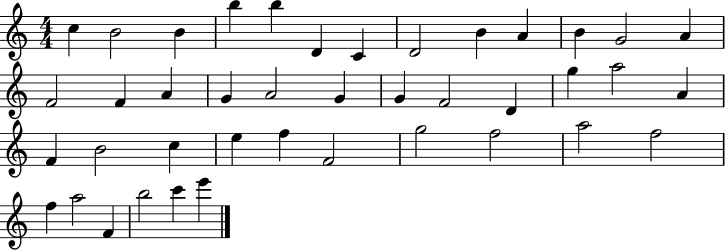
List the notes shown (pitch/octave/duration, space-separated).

C5/q B4/h B4/q B5/q B5/q D4/q C4/q D4/h B4/q A4/q B4/q G4/h A4/q F4/h F4/q A4/q G4/q A4/h G4/q G4/q F4/h D4/q G5/q A5/h A4/q F4/q B4/h C5/q E5/q F5/q F4/h G5/h F5/h A5/h F5/h F5/q A5/h F4/q B5/h C6/q E6/q